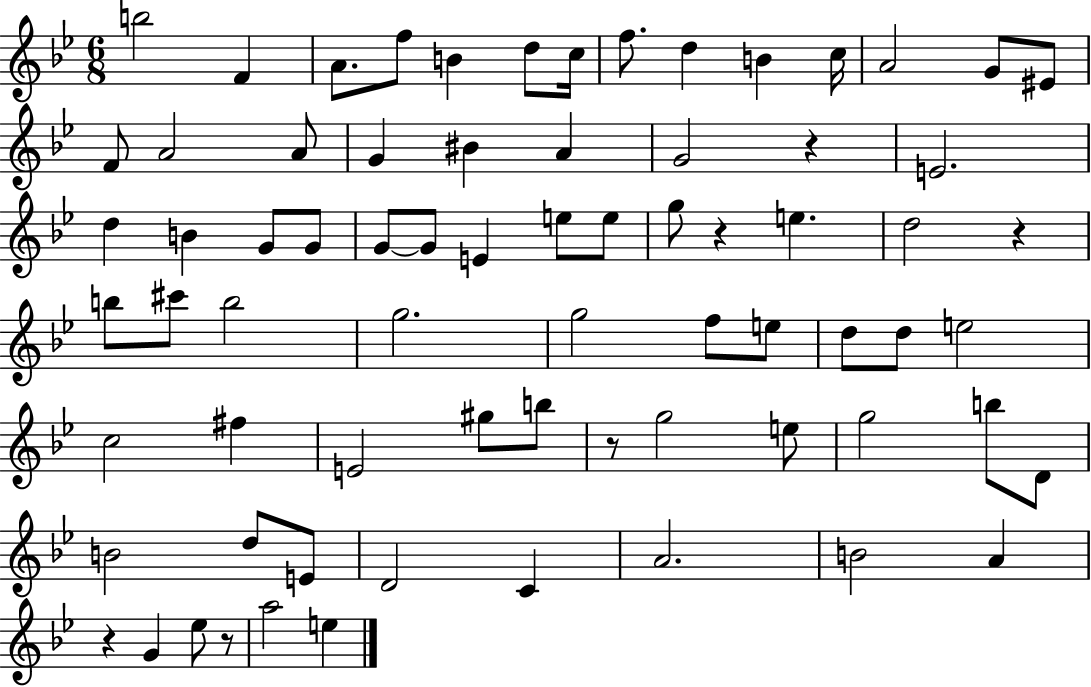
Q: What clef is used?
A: treble